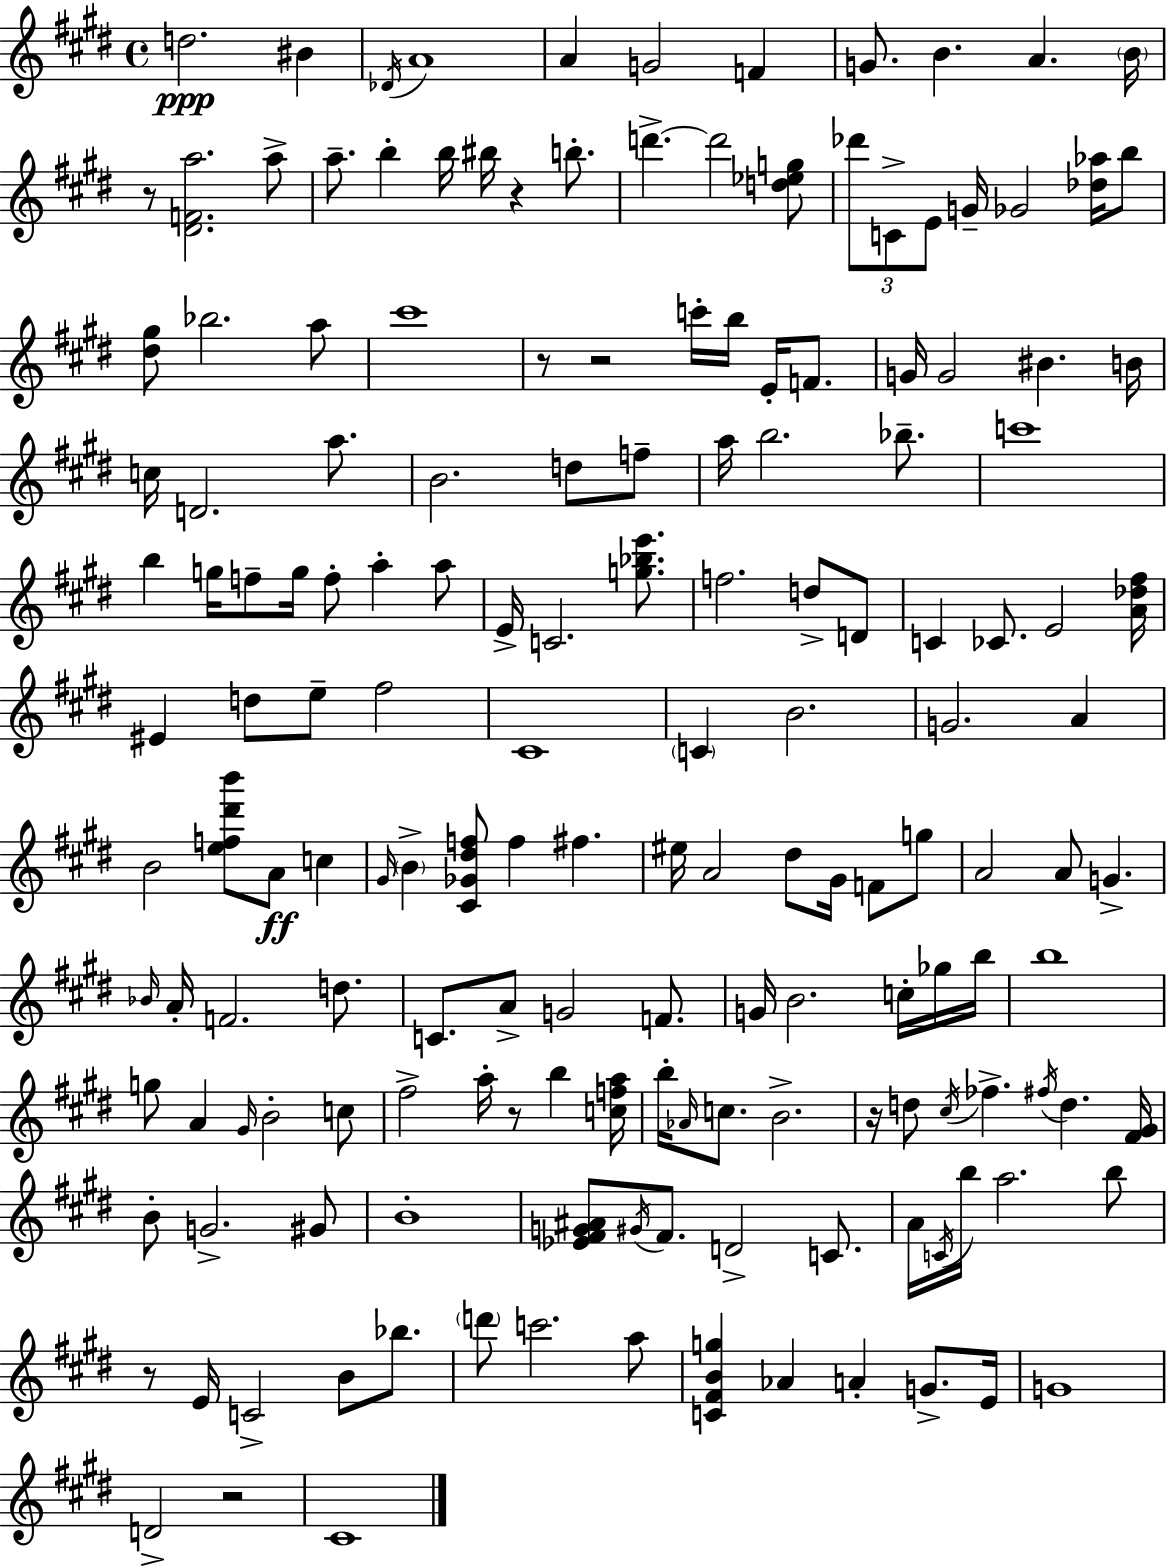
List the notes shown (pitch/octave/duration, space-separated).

D5/h. B#4/q {Db4/s} A4/w A4/q G4/h F4/q G4/e. B4/q. A4/q. B4/s R/e [D#4,F4,A5]/h. A5/e A5/e. B5/q B5/s B#5/s R/q B5/e. D6/q. D6/h [D5,Eb5,G5]/e 3(Db6/e C4/e E4/e) G4/s Gb4/h [Db5,Ab5]/s B5/e [D#5,G#5]/e Bb5/h. A5/e C#6/w R/e R/h C6/s B5/s E4/s F4/e. G4/s G4/h B#4/q. B4/s C5/s D4/h. A5/e. B4/h. D5/e F5/e A5/s B5/h. Bb5/e. C6/w B5/q G5/s F5/e G5/s F5/e A5/q A5/e E4/s C4/h. [G5,Bb5,E6]/e. F5/h. D5/e D4/e C4/q Cb4/e. E4/h [A4,Db5,F#5]/s E#4/q D5/e E5/e F#5/h C#4/w C4/q B4/h. G4/h. A4/q B4/h [E5,F5,D#6,B6]/e A4/e C5/q {G#4/s} B4/q [C#4,Gb4,D#5,F5]/e F5/q F#5/q. E#5/s A4/h D#5/e G#4/s F4/e G5/e A4/h A4/e G4/q. {Bb4/s} A4/s F4/h. D5/e. C4/e. A4/e G4/h F4/e. G4/s B4/h. C5/s Gb5/s B5/s B5/w G5/e A4/q {G#4/s} B4/h C5/e F#5/h A5/s R/e B5/q [C5,F5,A5]/s B5/s {Ab4/s} C5/e. B4/h. R/s D5/e {C#5/s} Fb5/q. {F#5/s} D5/q. [F#4,G#4]/s B4/e G4/h. G#4/e B4/w [Eb4,F#4,G4,A#4]/e {G#4/s} F#4/e. D4/h C4/e. A4/s {C4/s} B5/s A5/h. B5/e R/e E4/s C4/h B4/e Bb5/e. D6/e C6/h. A5/e [C4,F#4,B4,G5]/q Ab4/q A4/q G4/e. E4/s G4/w D4/h R/h C#4/w